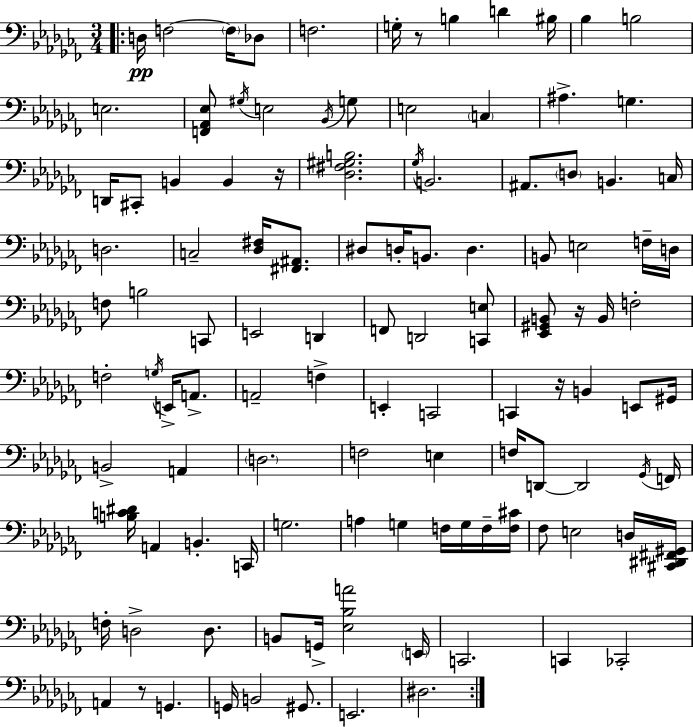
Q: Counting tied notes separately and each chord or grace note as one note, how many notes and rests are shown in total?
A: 114